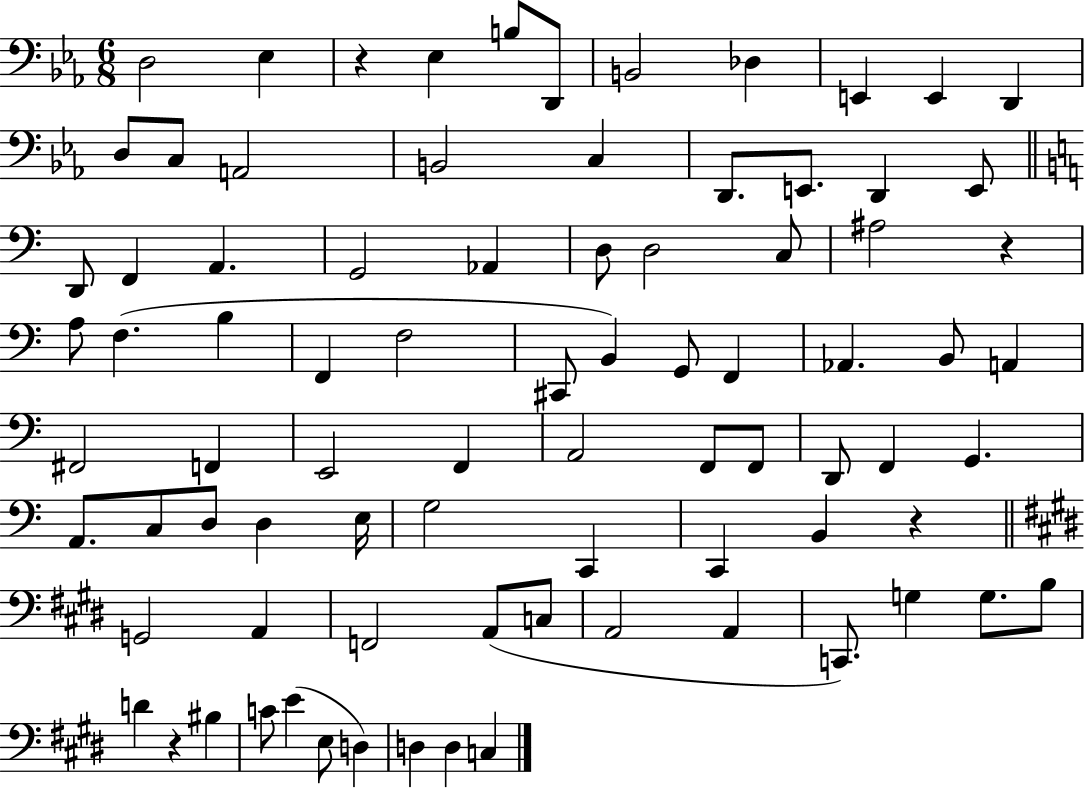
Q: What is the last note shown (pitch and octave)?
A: C3